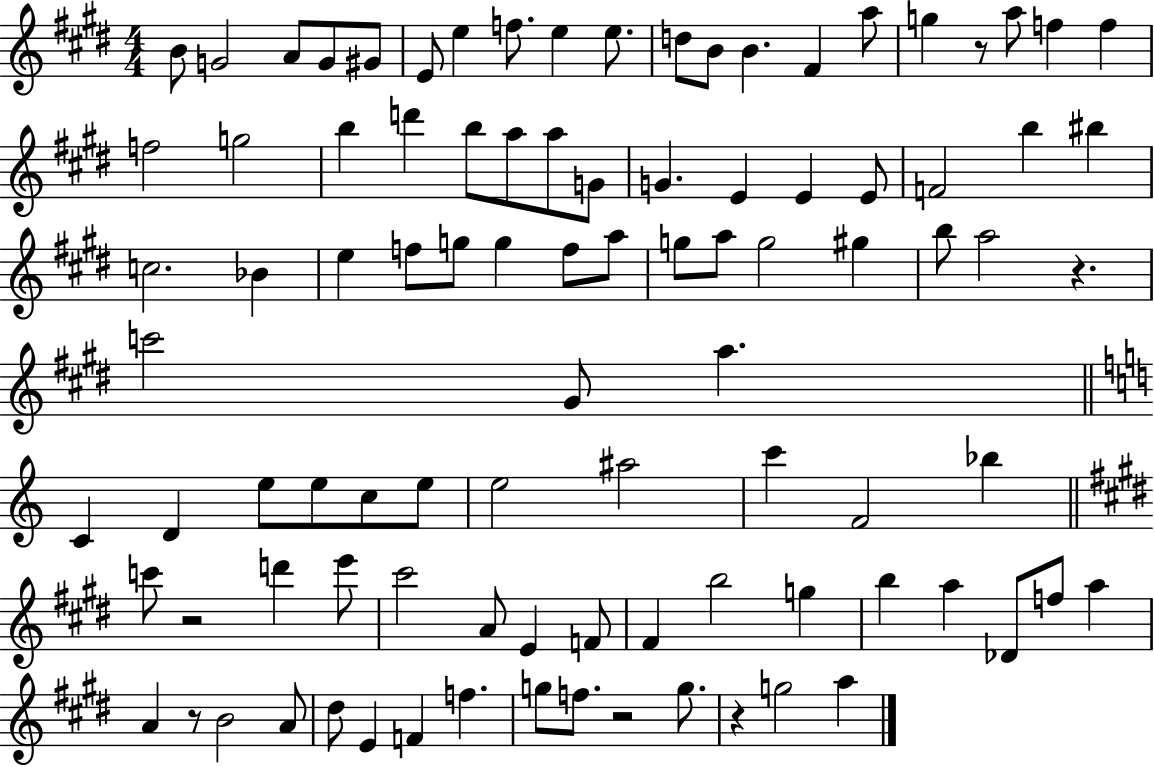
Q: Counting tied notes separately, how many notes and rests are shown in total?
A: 95